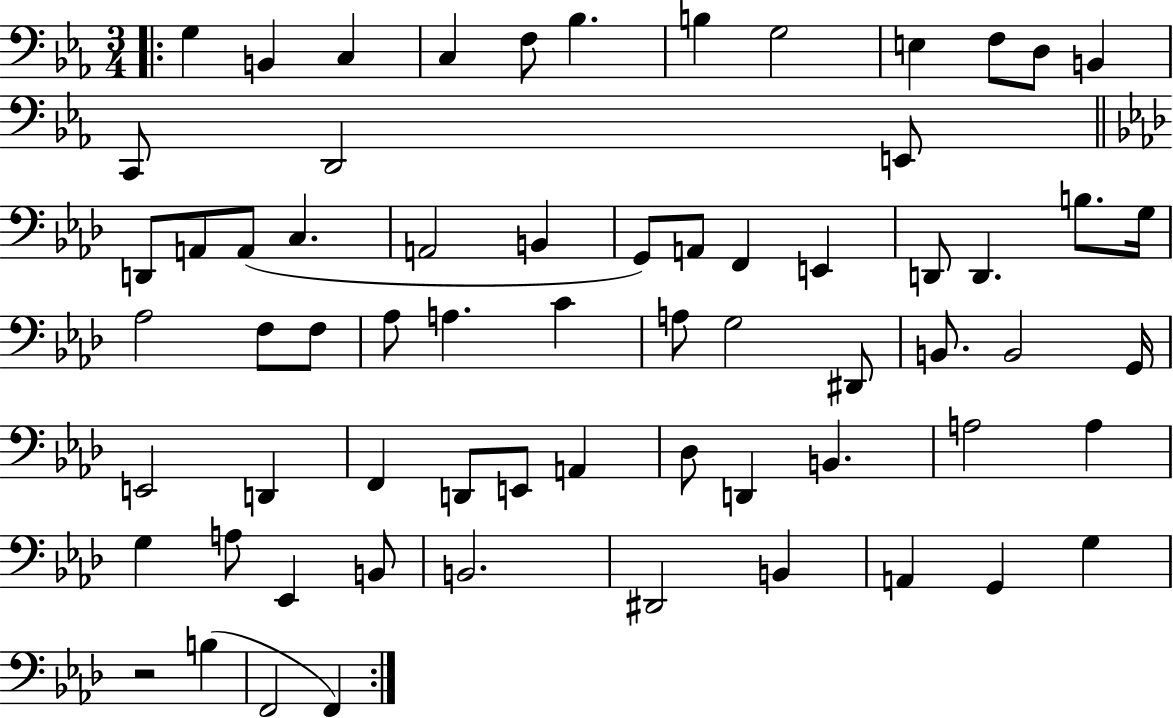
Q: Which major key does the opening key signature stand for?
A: Eb major